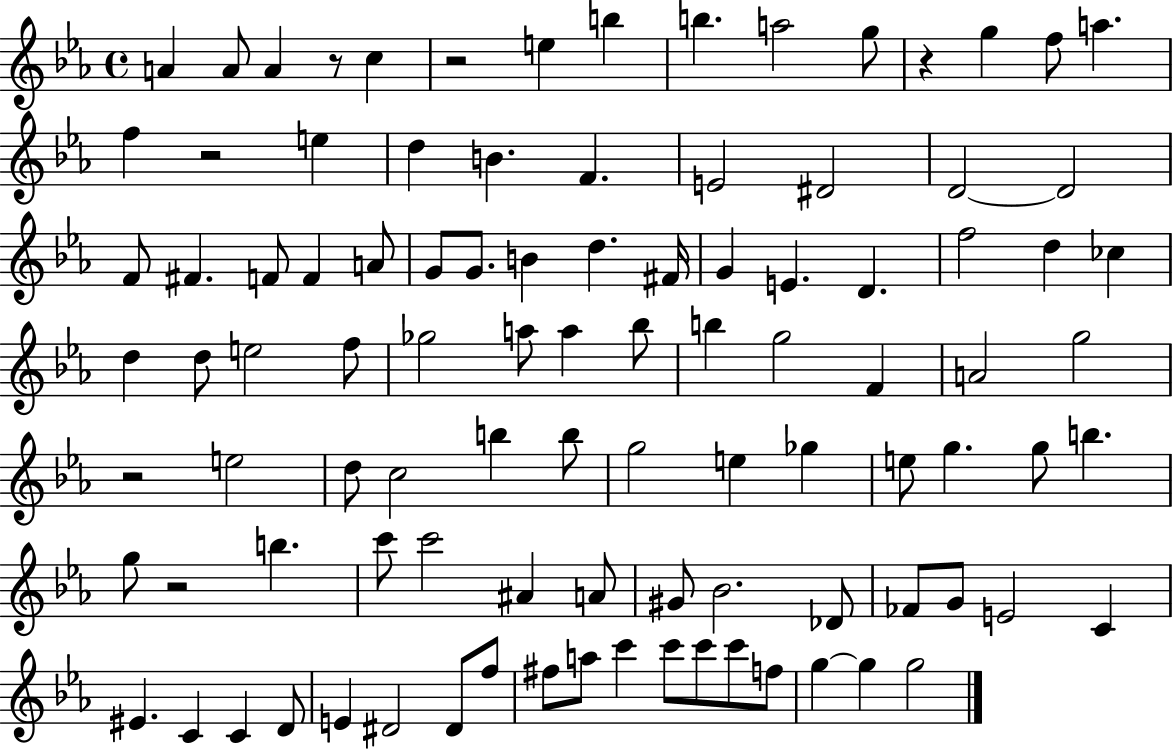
A4/q A4/e A4/q R/e C5/q R/h E5/q B5/q B5/q. A5/h G5/e R/q G5/q F5/e A5/q. F5/q R/h E5/q D5/q B4/q. F4/q. E4/h D#4/h D4/h D4/h F4/e F#4/q. F4/e F4/q A4/e G4/e G4/e. B4/q D5/q. F#4/s G4/q E4/q. D4/q. F5/h D5/q Cb5/q D5/q D5/e E5/h F5/e Gb5/h A5/e A5/q Bb5/e B5/q G5/h F4/q A4/h G5/h R/h E5/h D5/e C5/h B5/q B5/e G5/h E5/q Gb5/q E5/e G5/q. G5/e B5/q. G5/e R/h B5/q. C6/e C6/h A#4/q A4/e G#4/e Bb4/h. Db4/e Fb4/e G4/e E4/h C4/q E#4/q. C4/q C4/q D4/e E4/q D#4/h D#4/e F5/e F#5/e A5/e C6/q C6/e C6/e C6/e F5/e G5/q G5/q G5/h